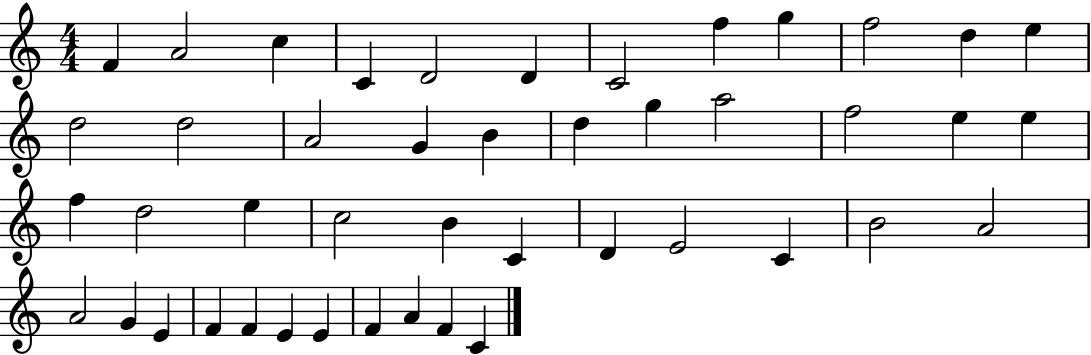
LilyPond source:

{
  \clef treble
  \numericTimeSignature
  \time 4/4
  \key c \major
  f'4 a'2 c''4 | c'4 d'2 d'4 | c'2 f''4 g''4 | f''2 d''4 e''4 | \break d''2 d''2 | a'2 g'4 b'4 | d''4 g''4 a''2 | f''2 e''4 e''4 | \break f''4 d''2 e''4 | c''2 b'4 c'4 | d'4 e'2 c'4 | b'2 a'2 | \break a'2 g'4 e'4 | f'4 f'4 e'4 e'4 | f'4 a'4 f'4 c'4 | \bar "|."
}